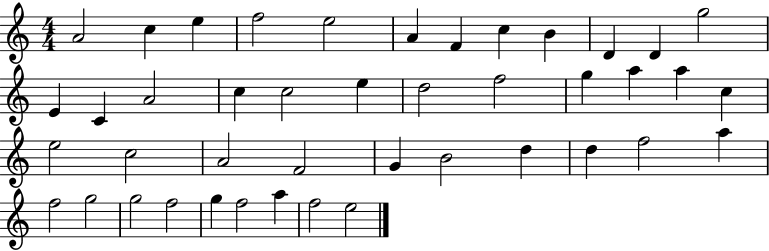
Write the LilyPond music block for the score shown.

{
  \clef treble
  \numericTimeSignature
  \time 4/4
  \key c \major
  a'2 c''4 e''4 | f''2 e''2 | a'4 f'4 c''4 b'4 | d'4 d'4 g''2 | \break e'4 c'4 a'2 | c''4 c''2 e''4 | d''2 f''2 | g''4 a''4 a''4 c''4 | \break e''2 c''2 | a'2 f'2 | g'4 b'2 d''4 | d''4 f''2 a''4 | \break f''2 g''2 | g''2 f''2 | g''4 f''2 a''4 | f''2 e''2 | \break \bar "|."
}